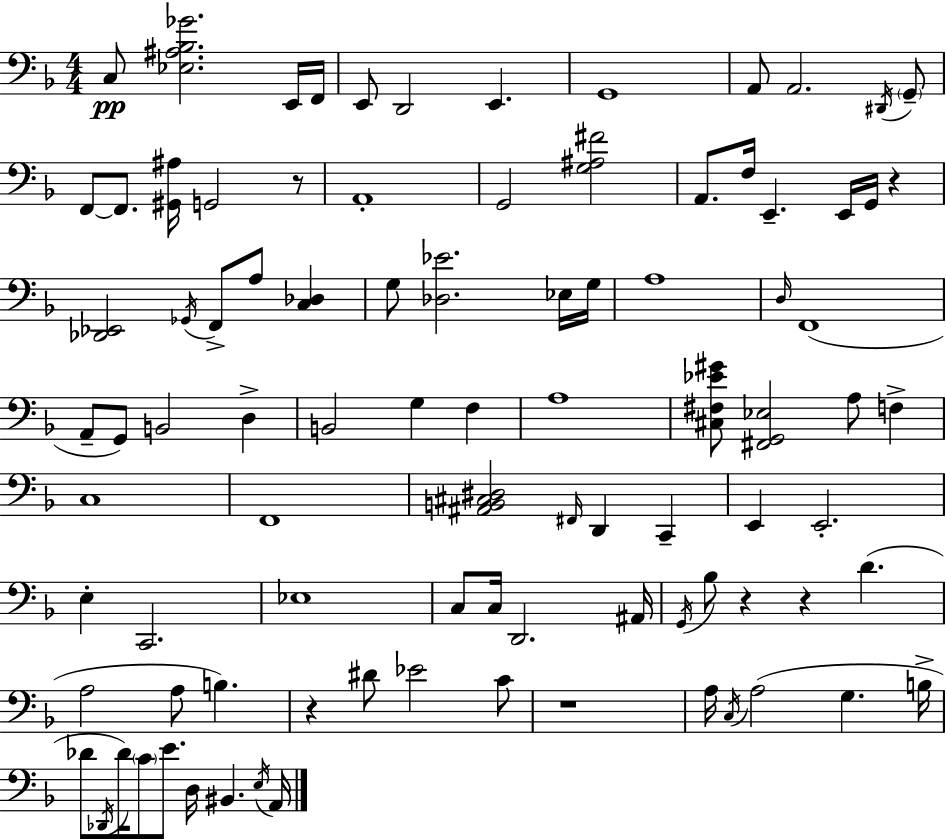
C3/e [Eb3,A#3,Bb3,Gb4]/h. E2/s F2/s E2/e D2/h E2/q. G2/w A2/e A2/h. {D#2/s} G2/e F2/e F2/e. [G#2,A#3]/s G2/h R/e A2/w G2/h [G3,A#3,F#4]/h A2/e. F3/s E2/q. E2/s G2/s R/q [Db2,Eb2]/h {Gb2/s} F2/e A3/e [C3,Db3]/q G3/e [Db3,Eb4]/h. Eb3/s G3/s A3/w {D3/s} F2/w A2/e G2/e B2/h D3/q B2/h G3/q F3/q A3/w [C#3,F#3,Eb4,G#4]/e [F#2,G2,Eb3]/h A3/e F3/q C3/w F2/w [A#2,B2,C#3,D#3]/h {F#2/s} D2/q C2/q E2/q E2/h. E3/q C2/h. Eb3/w C3/e C3/s D2/h. A#2/s {G2/s} Bb3/e R/q R/q D4/q. A3/h A3/e B3/q. R/q D#4/e Eb4/h C4/e R/w A3/s {C3/s} A3/h G3/q. B3/s Db4/e {Db2/s} Db4/s C4/e E4/e. D3/s B#2/q. {E3/s} A2/s